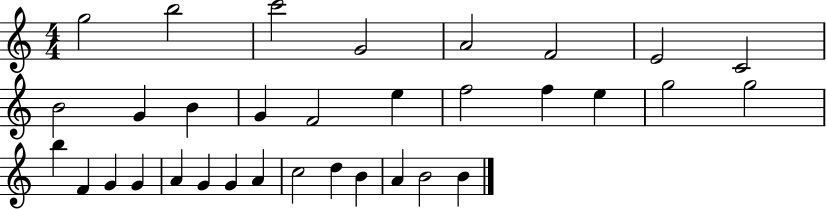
G5/h B5/h C6/h G4/h A4/h F4/h E4/h C4/h B4/h G4/q B4/q G4/q F4/h E5/q F5/h F5/q E5/q G5/h G5/h B5/q F4/q G4/q G4/q A4/q G4/q G4/q A4/q C5/h D5/q B4/q A4/q B4/h B4/q